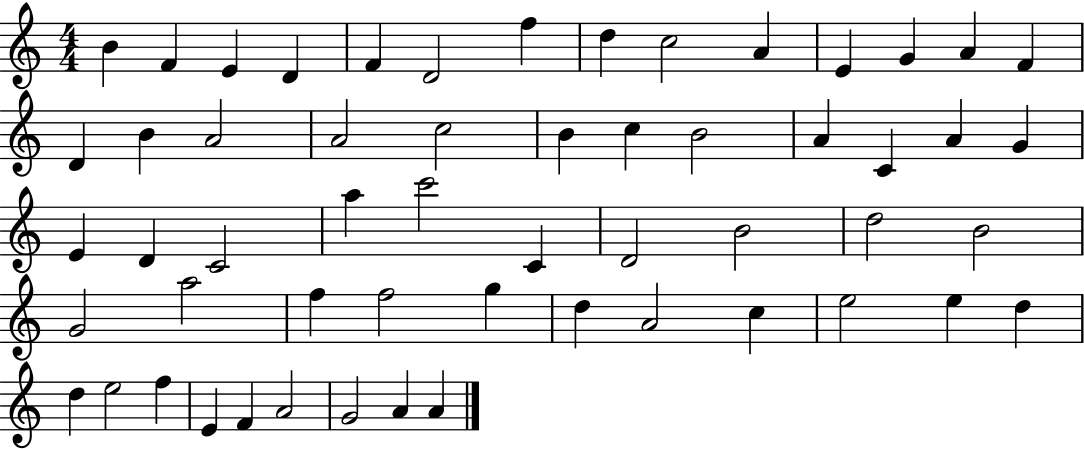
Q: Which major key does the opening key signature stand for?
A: C major